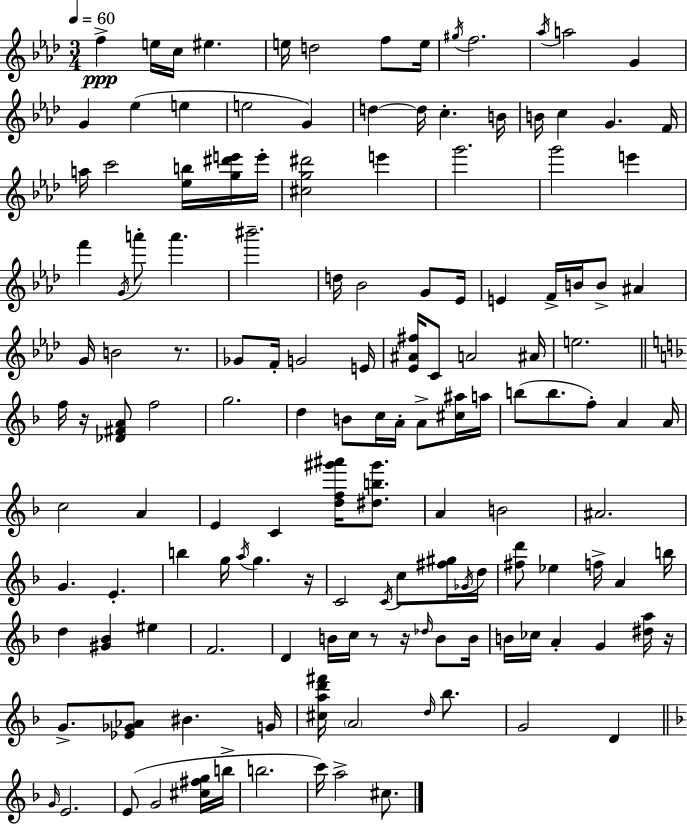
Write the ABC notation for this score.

X:1
T:
M:3/4
L:1/8
Q:1/4=60
K:Ab
!ppp!!accent!f2 =e/2 c/2 ^e3 | =e/2 =d4 f =e/2 | {/^g/2} f6 | {/a/2} =a4 G2 |
G2 (e2 =e2 | =e4 G2) | =d2- =d/2 .c3 =B/2 | =B/2 c2 G3 F/2 |
=a/2 c'4 [e=b]/2 [g^d'=e']/2 .=e'/2 | [^cg^d']4 =e'2 | g'6 | g'4 =e'2 |
f'2 {/G/2} .=a' =a'3 | !tenuto!^b'6 | =d/2 B4 G E/2 | =E2 !accent!F/2 =B/2 !accent!=B ^A2 |
G/2 =B4 z3/2 | _G .F/2 =G4 =E/2 | [E^A^f]/2 C =A4 ^A/2 | =e6 ||
K:Dm
f/2 z/2 [_D^FA] =f4 | g6 | d2 =B c/2 .A/2 !accent!A [^c^a]/2 =a/2 | (=b =b3/2 .f) A2 A/2 |
c4 A2 | E2 C2 [df^g'^a']/2 [^d=b^g']3/2 | A2 =B4 | ^A6 |
G3 .E3 | =b2 g/2 {/a/2} g3 z/2 | C4 {/C/2} c [^f^g]/2 {/_G/2} d/2 | [^fd'] _e2 !accent!=f/2 A2 =b/2 |
d2 [^GB]2 ^e2 | F6 | D2 =B/2 c/2 z z/2 {_d/2} =B =B/2 | =B/2 _c/2 .A2 G2 [^da]/2 z/2 |
!accent!G3/2 [_E_G_A] ^B3 =G/2 | [^cad'^f']/2 A4 {d/2} b3/2 | G4 D2 ||
K:F
{G/2} E6 | (E G4 [^c^fg]/2 !accent!=b/2 | =b6 | c'/2) !accent!a4 ^c3/2 |]